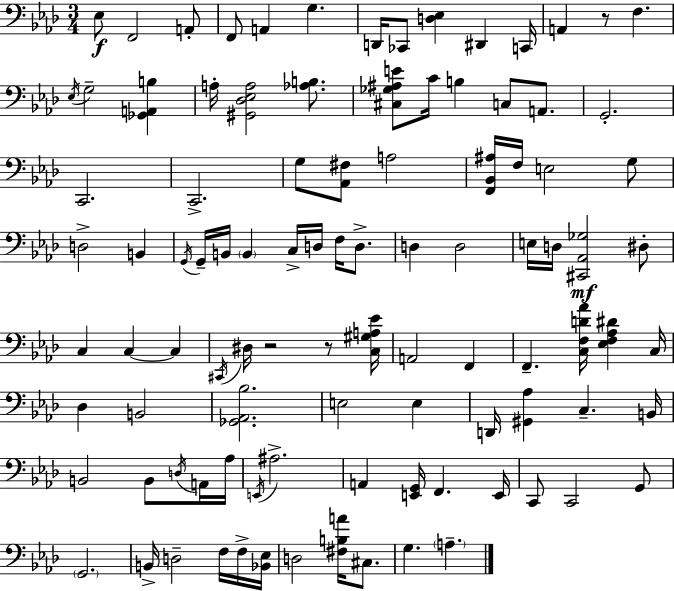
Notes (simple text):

Eb3/e F2/h A2/e F2/e A2/q G3/q. D2/s Cb2/e [D3,Eb3]/q D#2/q C2/s A2/q R/e F3/q. {Eb3/s} G3/h [Gb2,A2,B3]/q A3/s [G#2,Db3,Eb3,A3]/h [Ab3,B3]/e. [C#3,Gb3,A#3,E4]/e C4/s B3/q C3/e A2/e. G2/h. C2/h. C2/h. G3/e [Ab2,F#3]/e A3/h [F2,Bb2,A#3]/s F3/s E3/h G3/e D3/h B2/q {G2/s} G2/s B2/s B2/q C3/s D3/s F3/s D3/e. D3/q D3/h E3/s D3/s [C#2,Ab2,Gb3]/h D#3/e C3/q C3/q C3/q {C#2/s} D#3/s R/h R/e [C3,G#3,A3,Eb4]/s A2/h F2/q F2/q. [C3,F3,D4,Ab4]/s [Eb3,F3,Ab3,D#4]/q C3/s Db3/q B2/h [Gb2,Ab2,Bb3]/h. E3/h E3/q D2/s [G#2,Ab3]/q C3/q. B2/s B2/h B2/e {D3/s} A2/s Ab3/s {E2/s} A#3/h. A2/q [E2,G2]/s F2/q. E2/s C2/e C2/h G2/e G2/h. B2/s D3/h F3/s F3/s [Bb2,Eb3]/s D3/h [F#3,B3,A4]/s C#3/e. G3/q. A3/q.